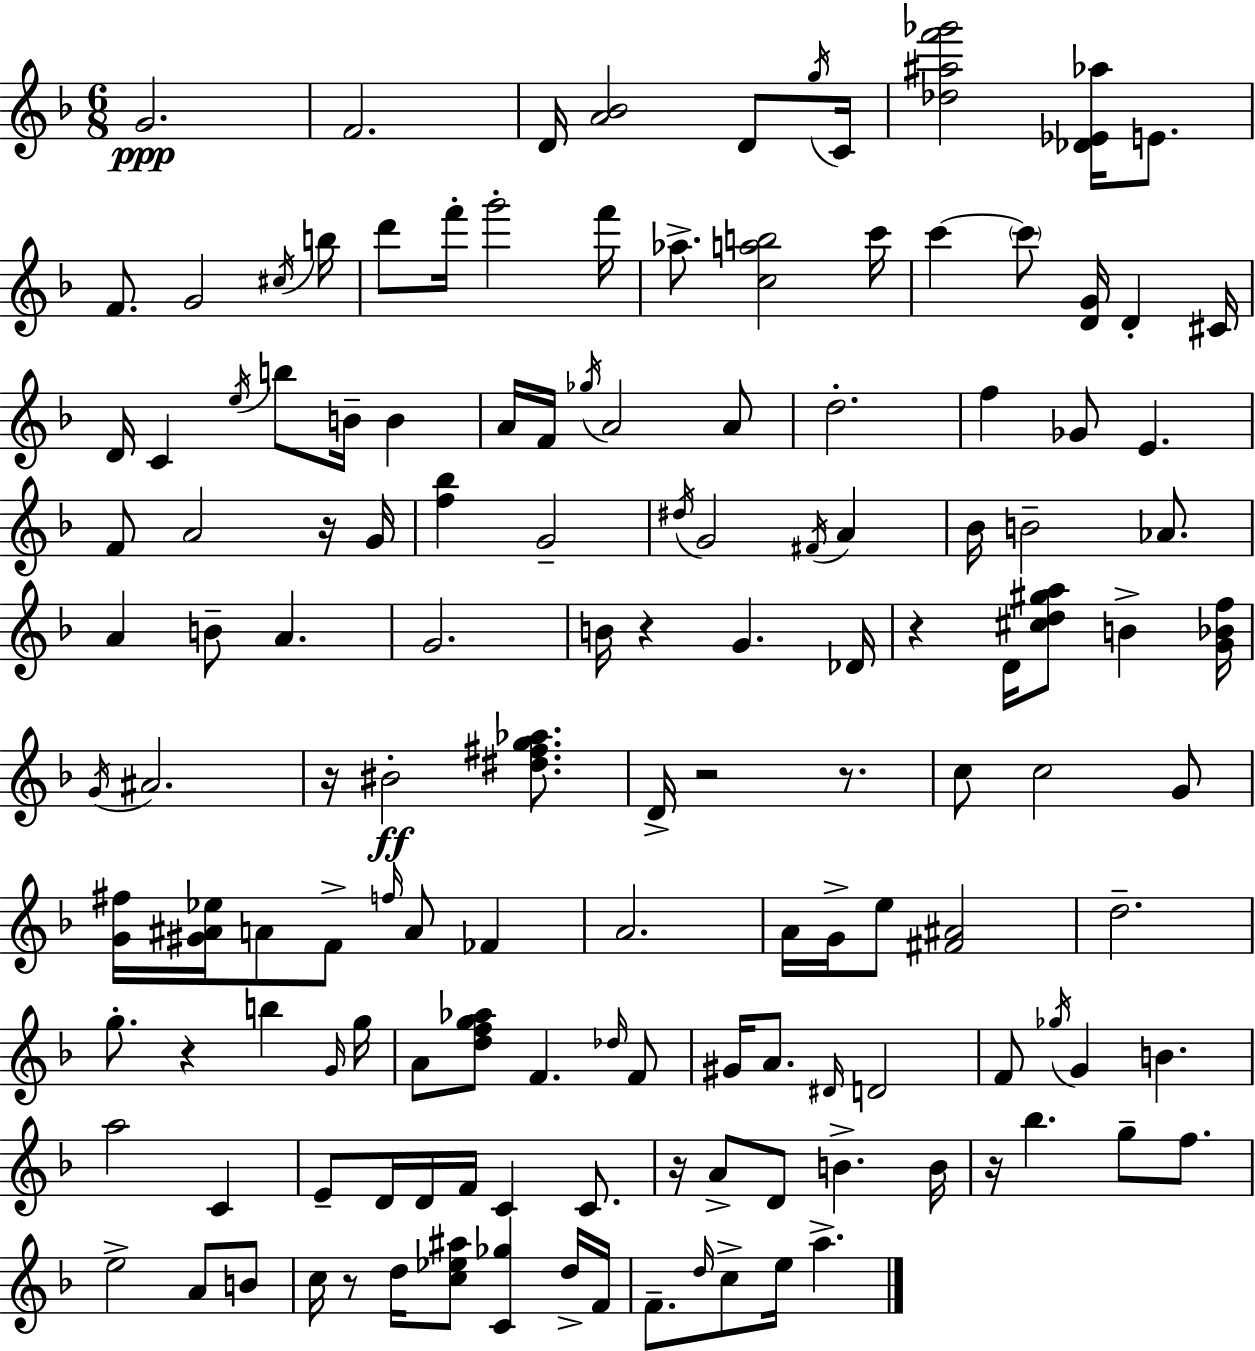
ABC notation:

X:1
T:
M:6/8
L:1/8
K:Dm
!ppp!G6 | F6 | D/2 [AB]4 D {/g/2} C/2 | [_d^af'_g']4 [_D_E_a]/2 =E3/2 |
F3/2 G4 {/^c/2} =b/2 | d' .f'/2 .g'4 f'/2 | !accent!_a3/2 [c=a=b]4 c'/2 | c'2- c' [DG]/2 .D2 ^C/2 |
D/2 C2 {/e/2} =b !tenuto!=B/2 =B2 | A/2 F/2 {/_g/2} A4 A | .d6 | f2 _G E3 |
F A4 z/2 G/2 | [fb]2 !tenuto!G4 | {/^d/2} G4 {/^F/2} A2 | B/2 !tenuto!=B4 _A3/2 |
A2 !tenuto!=B A3 | G6 | =B/2 z2 G3 _D/2 | z2 D/2 [^cd^ga] !accent!=B2 [=G_Bf]/2 |
{/G/2} ^A6 | z/2 !ff!.^B4 [^d^fg_a]3/2 | !accent!D/2 z4 z3/2 | c c4 G |
[G^f]/2 [^G^A_e]/2 =A !accent!=F {=f/2} =A _F2 | A6 | A/2 !accent!G/2 e [^F^A]4 | !tenuto!d6 |
.g3/2 z2 =b2 {G/2} g/2 | A [dfg_a] F3 {_d/2} F | ^G/2 A3/2 {^D/2} =D4 | F {/_g/2} =G2 =B3 |
a4 C2 | !tenuto!E D/2 D/2 F/2 C2 C3/2 | z/2 !accent!A D !accent!=B3 =B/2 | z/2 b3 !tenuto!g f3/2 |
!accent!e4 A =B | c/2 z d/2 [c_e^a] [C_g]2 !accent!d/2 F/2 | !tenuto!F3/2 {d/2} !accent!c e/2 !accent!a3 |]